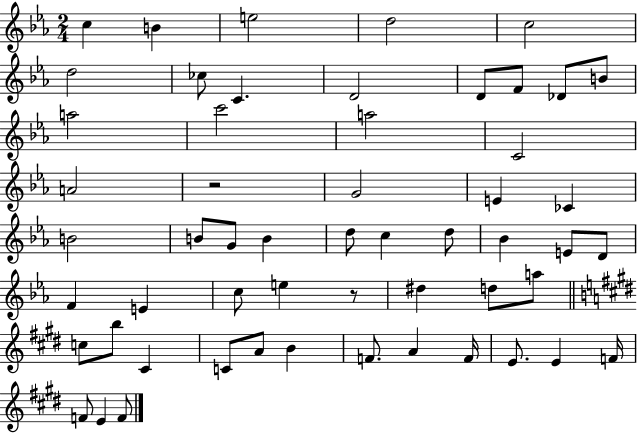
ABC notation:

X:1
T:
M:2/4
L:1/8
K:Eb
c2 =B2 | =e4 | d4 | c4 |
d4 | _c =C3 | D4 | D F _D =B |
=a4 | c'4 | =a4 | C4 |
=A4 | z4 | G4 | =E2 _C2 |
=B4 | =B G =B2 | d c2 d | B2 =E D |
F2 =E2 | c =e2 z | ^d2 =d =a ||
K:E
=c b ^C2 | =C A B2 | =F3/2 A2 =F/2 | E3/2 E2 =F/2 |
=F E2 =F |]